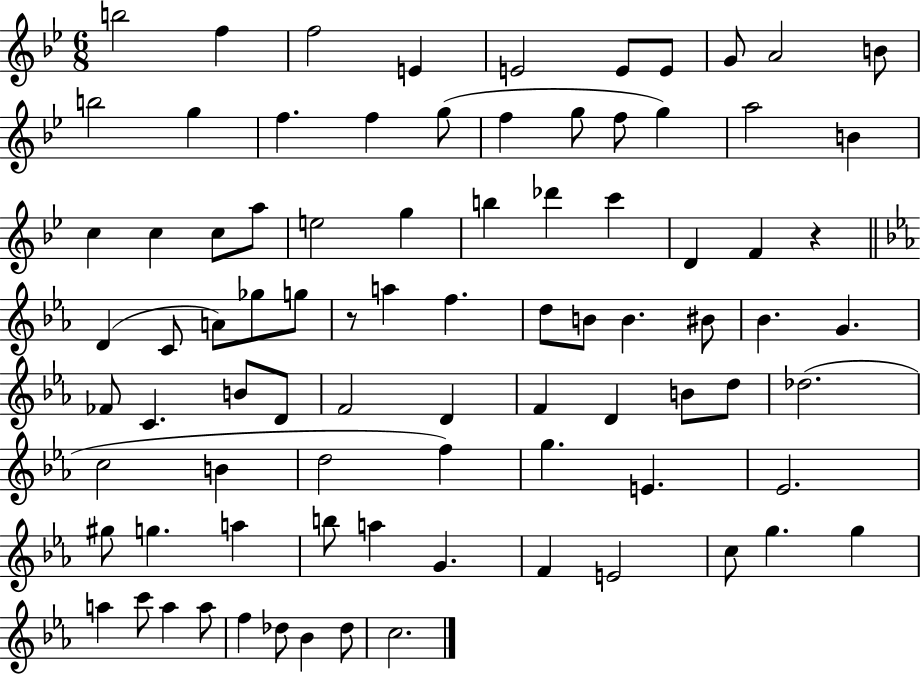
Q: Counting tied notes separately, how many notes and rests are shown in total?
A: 85